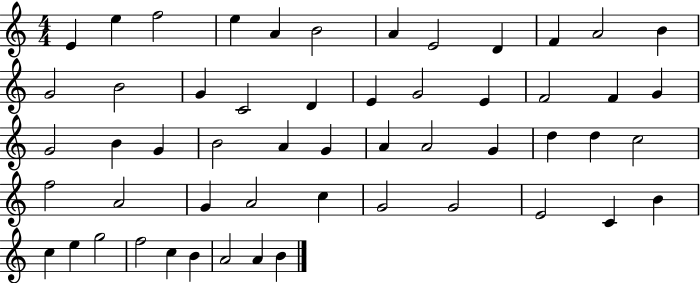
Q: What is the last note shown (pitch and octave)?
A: B4